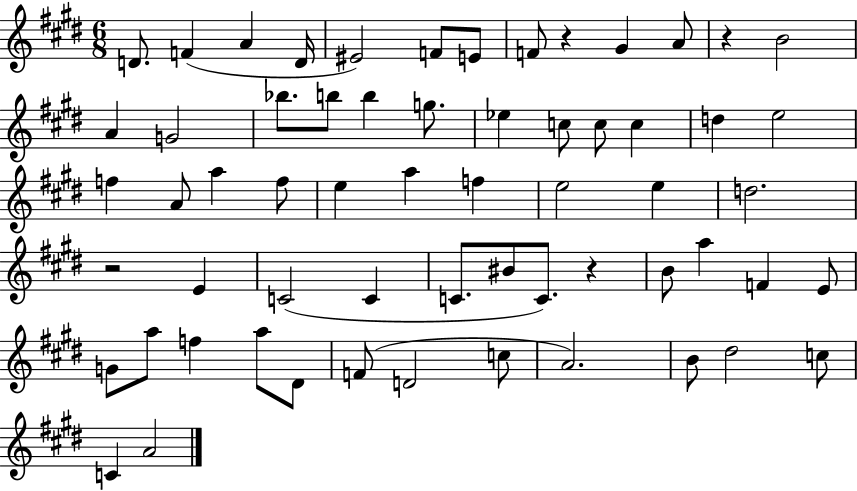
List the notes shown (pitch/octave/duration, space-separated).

D4/e. F4/q A4/q D4/s E#4/h F4/e E4/e F4/e R/q G#4/q A4/e R/q B4/h A4/q G4/h Bb5/e. B5/e B5/q G5/e. Eb5/q C5/e C5/e C5/q D5/q E5/h F5/q A4/e A5/q F5/e E5/q A5/q F5/q E5/h E5/q D5/h. R/h E4/q C4/h C4/q C4/e. B#4/e C4/e. R/q B4/e A5/q F4/q E4/e G4/e A5/e F5/q A5/e D#4/e F4/e D4/h C5/e A4/h. B4/e D#5/h C5/e C4/q A4/h